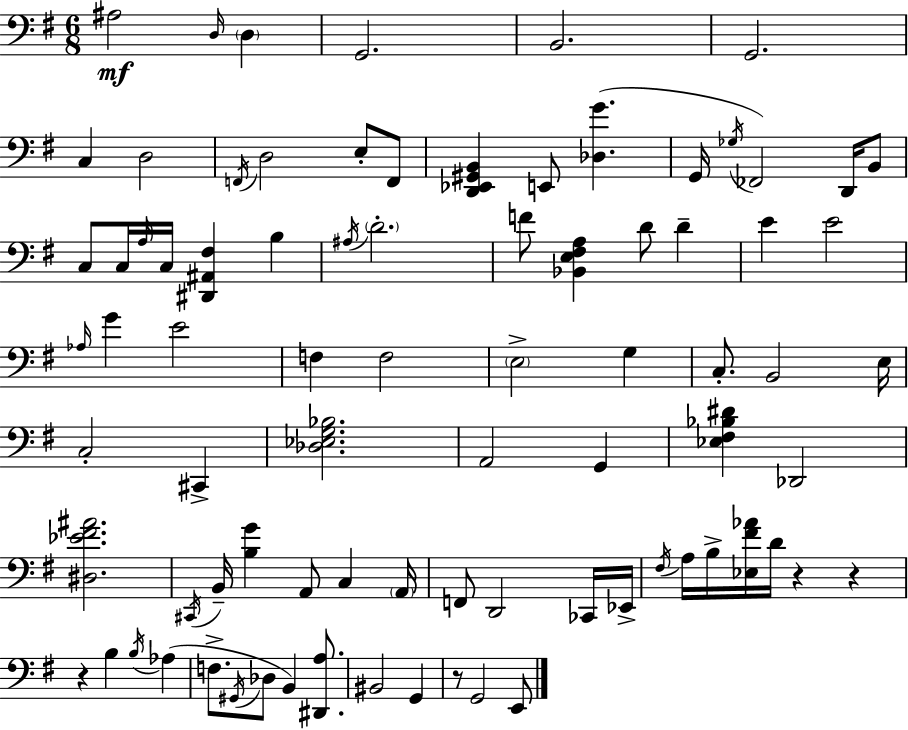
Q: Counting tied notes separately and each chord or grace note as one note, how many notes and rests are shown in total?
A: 83